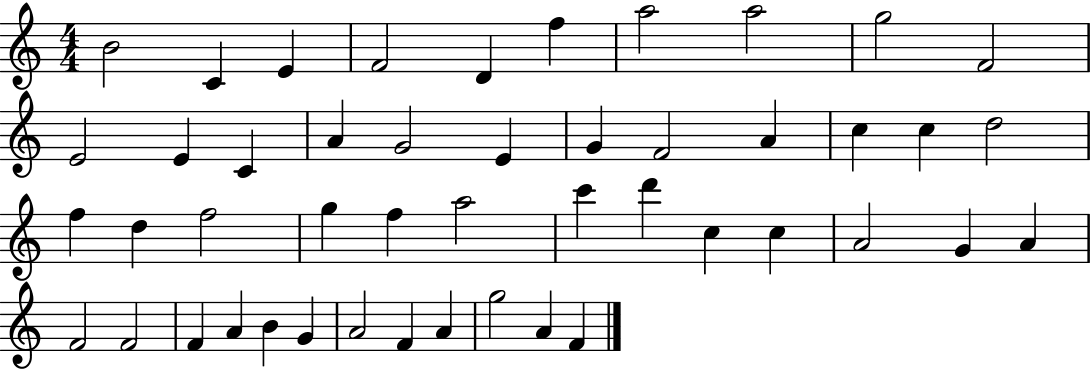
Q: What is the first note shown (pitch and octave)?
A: B4